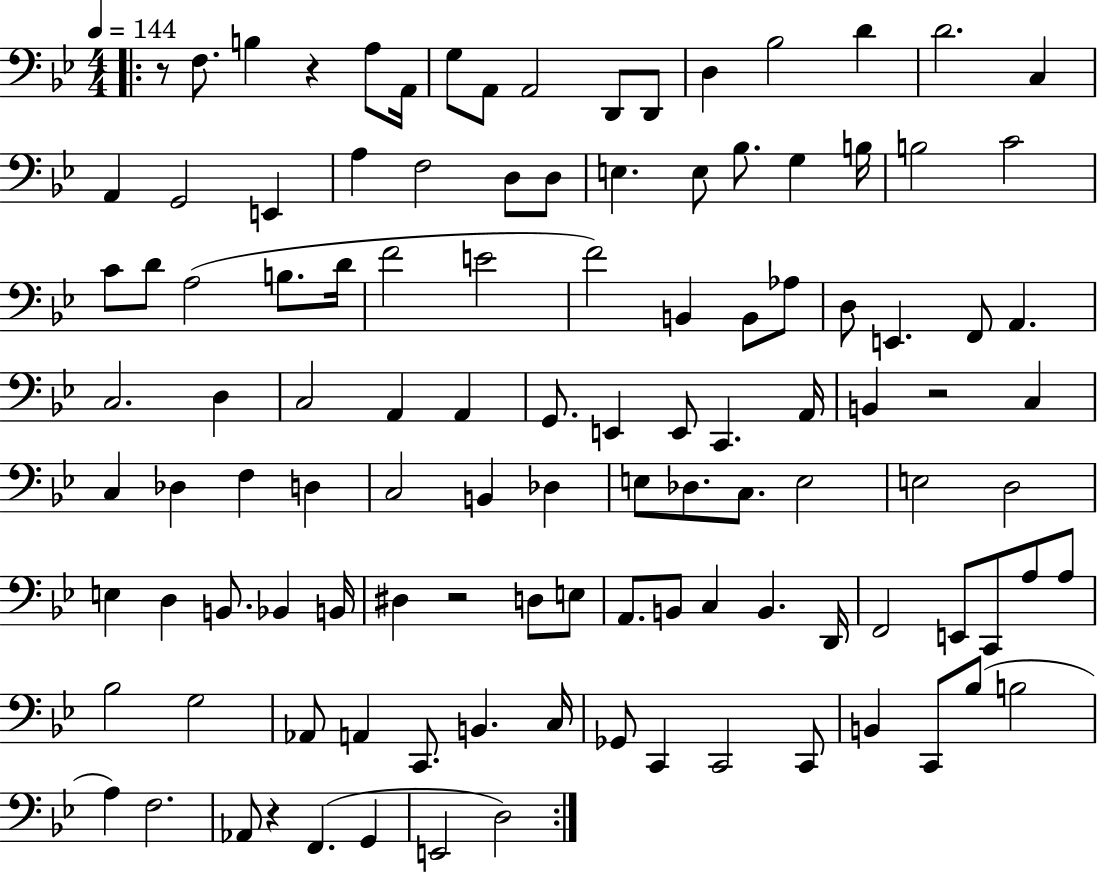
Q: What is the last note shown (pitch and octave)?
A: D3